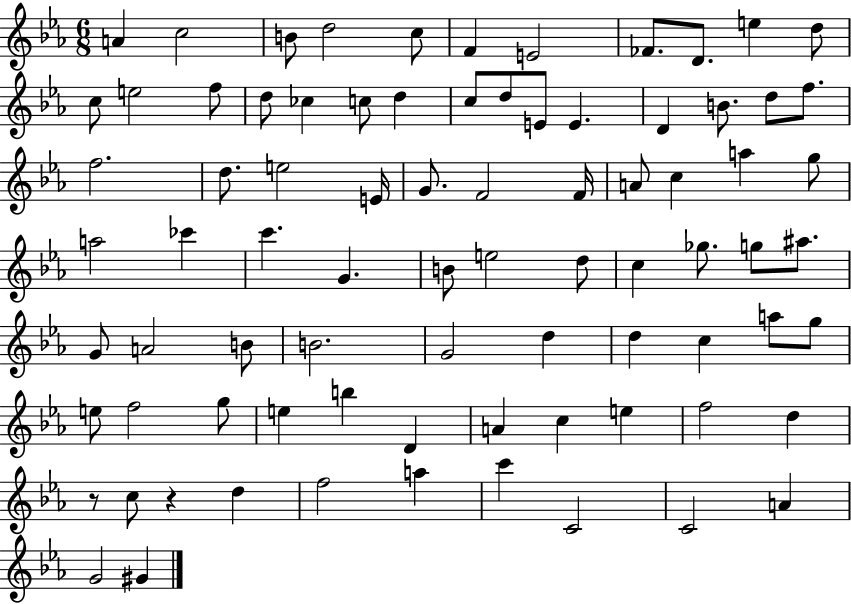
A4/q C5/h B4/e D5/h C5/e F4/q E4/h Fb4/e. D4/e. E5/q D5/e C5/e E5/h F5/e D5/e Cb5/q C5/e D5/q C5/e D5/e E4/e E4/q. D4/q B4/e. D5/e F5/e. F5/h. D5/e. E5/h E4/s G4/e. F4/h F4/s A4/e C5/q A5/q G5/e A5/h Cb6/q C6/q. G4/q. B4/e E5/h D5/e C5/q Gb5/e. G5/e A#5/e. G4/e A4/h B4/e B4/h. G4/h D5/q D5/q C5/q A5/e G5/e E5/e F5/h G5/e E5/q B5/q D4/q A4/q C5/q E5/q F5/h D5/q R/e C5/e R/q D5/q F5/h A5/q C6/q C4/h C4/h A4/q G4/h G#4/q